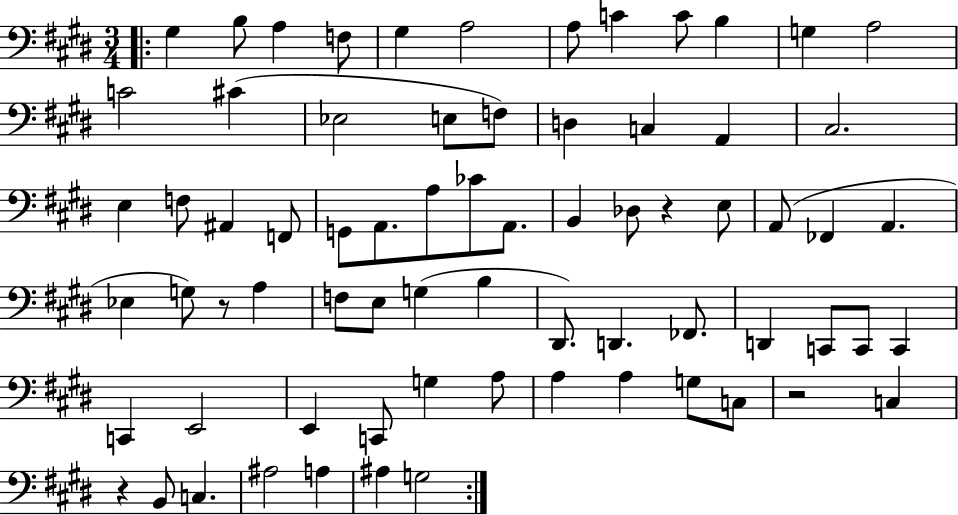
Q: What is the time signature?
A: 3/4